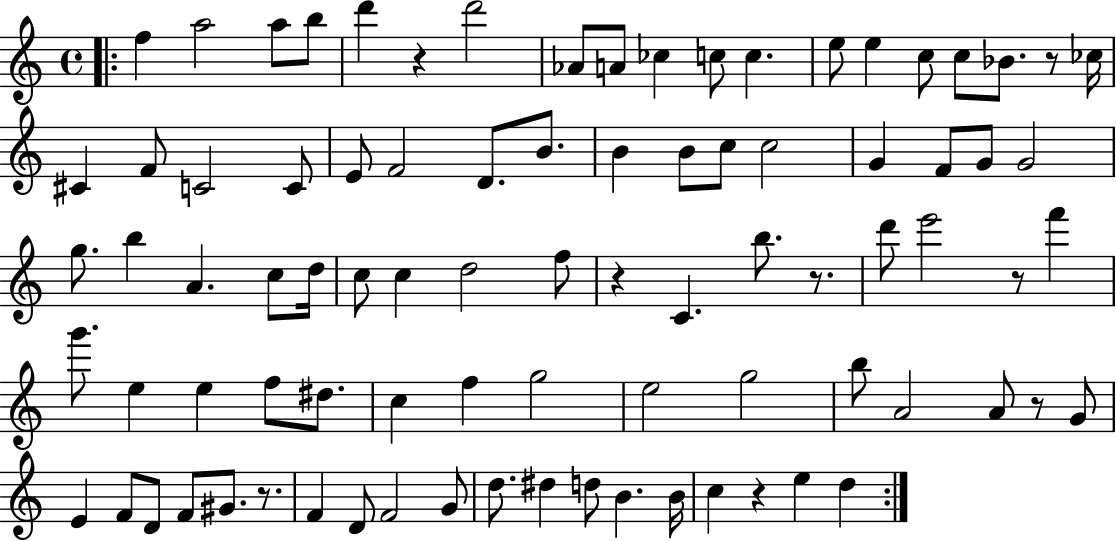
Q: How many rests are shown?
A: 8